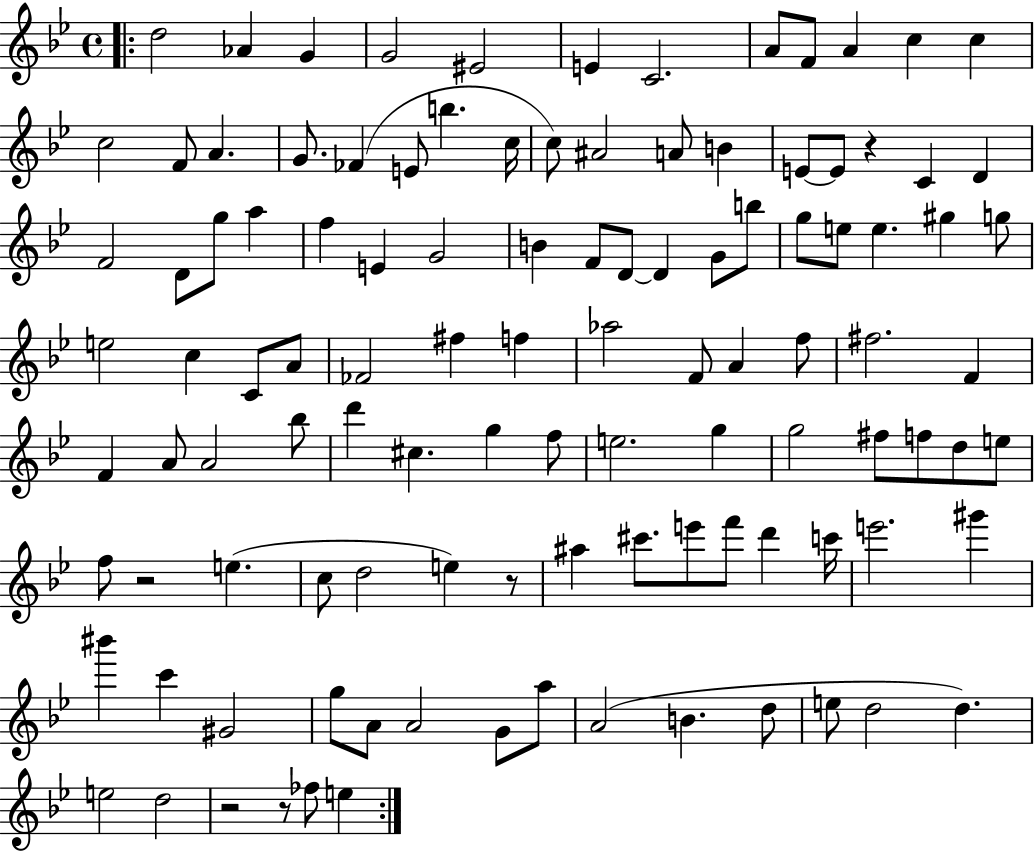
D5/h Ab4/q G4/q G4/h E#4/h E4/q C4/h. A4/e F4/e A4/q C5/q C5/q C5/h F4/e A4/q. G4/e. Fb4/q E4/e B5/q. C5/s C5/e A#4/h A4/e B4/q E4/e E4/e R/q C4/q D4/q F4/h D4/e G5/e A5/q F5/q E4/q G4/h B4/q F4/e D4/e D4/q G4/e B5/e G5/e E5/e E5/q. G#5/q G5/e E5/h C5/q C4/e A4/e Fb4/h F#5/q F5/q Ab5/h F4/e A4/q F5/e F#5/h. F4/q F4/q A4/e A4/h Bb5/e D6/q C#5/q. G5/q F5/e E5/h. G5/q G5/h F#5/e F5/e D5/e E5/e F5/e R/h E5/q. C5/e D5/h E5/q R/e A#5/q C#6/e. E6/e F6/e D6/q C6/s E6/h. G#6/q B#6/q C6/q G#4/h G5/e A4/e A4/h G4/e A5/e A4/h B4/q. D5/e E5/e D5/h D5/q. E5/h D5/h R/h R/e Fb5/e E5/q